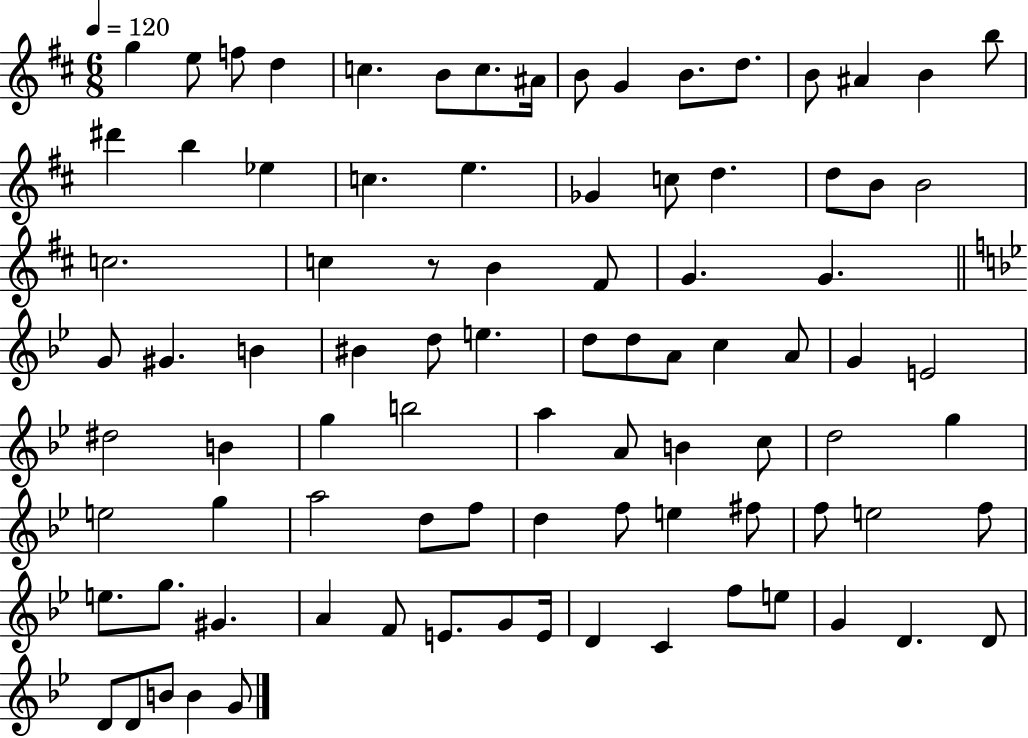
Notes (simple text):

G5/q E5/e F5/e D5/q C5/q. B4/e C5/e. A#4/s B4/e G4/q B4/e. D5/e. B4/e A#4/q B4/q B5/e D#6/q B5/q Eb5/q C5/q. E5/q. Gb4/q C5/e D5/q. D5/e B4/e B4/h C5/h. C5/q R/e B4/q F#4/e G4/q. G4/q. G4/e G#4/q. B4/q B#4/q D5/e E5/q. D5/e D5/e A4/e C5/q A4/e G4/q E4/h D#5/h B4/q G5/q B5/h A5/q A4/e B4/q C5/e D5/h G5/q E5/h G5/q A5/h D5/e F5/e D5/q F5/e E5/q F#5/e F5/e E5/h F5/e E5/e. G5/e. G#4/q. A4/q F4/e E4/e. G4/e E4/s D4/q C4/q F5/e E5/e G4/q D4/q. D4/e D4/e D4/e B4/e B4/q G4/e